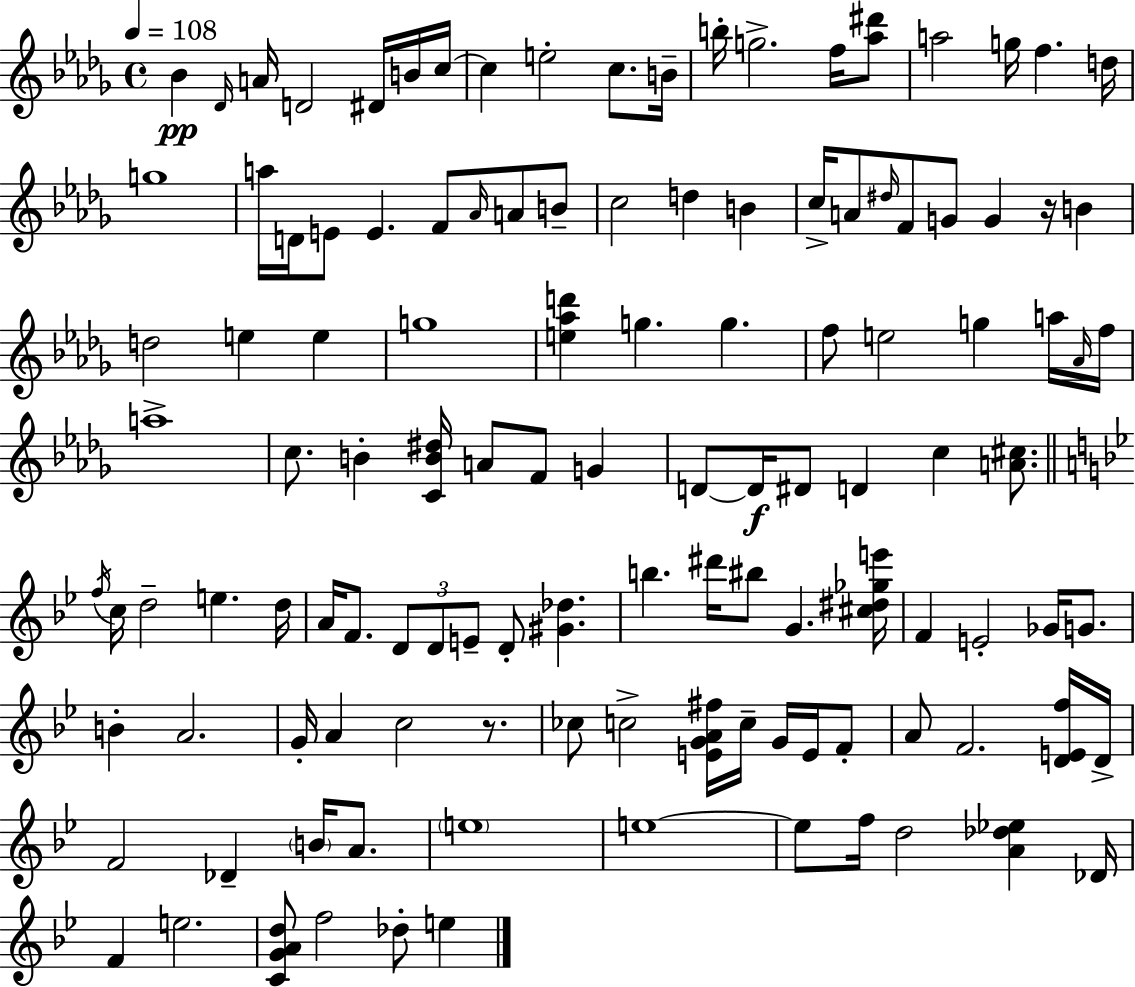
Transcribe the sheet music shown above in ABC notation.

X:1
T:
M:C
L:1/8
Q:1/4=108
K:Bbm
!pp!B2 {D/2} =A/2 =D4 ^D/2 =B/2 c/2- | c2 .=e4 c3/2 !tenuto!=B/2 | .=b/2 !accent!=g6 f/2 [a^d'] | =a4 =g/2 f3 =d/2 |
=g8 | =a/2 =D/2 =E =E3 F {_A/2} =A !tenuto!=B | c4 =d2 =B2 | !accent!c/2 =A {^d/2} F =G =G2 z/2 =B2 |
=d4 =e2 =e2 | =g8 | [=ea=d']2 =g3 =g3 | f =e4 =g2 =a/2 {_A/2} f/2 |
!accent!=a8 | c3/2 .=B2 [C=B^d]/2 =A F =G2 | =D- !f!=D/2 ^D =D2 c2 [=A^c]3/2 ||
K:Bb
{/f/2} c/2 !tenuto!d4 =e3 d/2 | A/2 F3/2 (3D D !tenuto!=E .D [^G_d]3 | =b3 ^d'/2 ^b G3 [^c^d_g=e']/2 | F2 .=E4 _G/2 =G3/2 |
.=B2 A6 | .G/2 A2 c4 z3/2 | _c !accent!=c4 [=EGA^f]/2 !tenuto!=c/2 G/2 =E/2 .=F | A F6 [D=Ef]/2 !accent!D/2 |
F4 !tenuto!_D2 =B/2 A3/2 | =e8 | =e8- | =e f/2 d4 [A_d_e]2 _D/2 |
F2 =e6 | [CGAd] f4 ._d =e2 |]